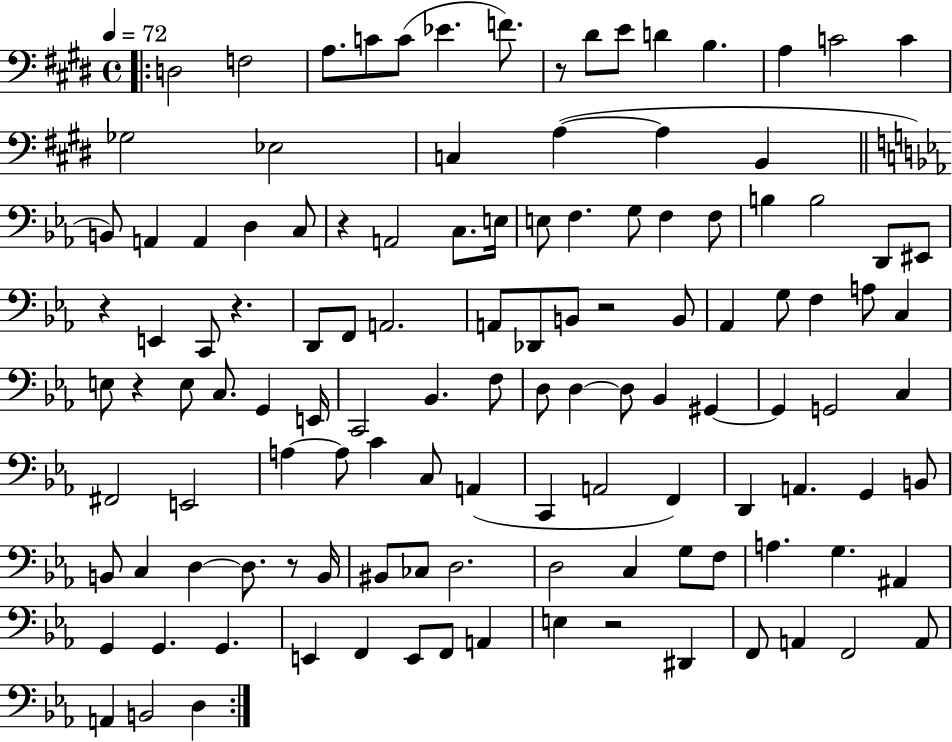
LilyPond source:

{
  \clef bass
  \time 4/4
  \defaultTimeSignature
  \key e \major
  \tempo 4 = 72
  \repeat volta 2 { \bar ".|:" d2 f2 | a8. c'8 c'8( ees'4. f'8.) | r8 dis'8 e'8 d'4 b4. | a4 c'2 c'4 | \break ges2 ees2 | c4 a4~( a4 b,4 | \bar "||" \break \key ees \major b,8) a,4 a,4 d4 c8 | r4 a,2 c8. e16 | e8 f4. g8 f4 f8 | b4 b2 d,8 eis,8 | \break r4 e,4 c,8 r4. | d,8 f,8 a,2. | a,8 des,8 b,8 r2 b,8 | aes,4 g8 f4 a8 c4 | \break e8 r4 e8 c8. g,4 e,16 | c,2 bes,4. f8 | d8 d4~ d8 bes,4 gis,4~ | gis,4 g,2 c4 | \break fis,2 e,2 | a4~ a8 c'4 c8 a,4( | c,4 a,2 f,4) | d,4 a,4. g,4 b,8 | \break b,8 c4 d4~ d8. r8 b,16 | bis,8 ces8 d2. | d2 c4 g8 f8 | a4. g4. ais,4 | \break g,4 g,4. g,4. | e,4 f,4 e,8 f,8 a,4 | e4 r2 dis,4 | f,8 a,4 f,2 a,8 | \break a,4 b,2 d4 | }
}